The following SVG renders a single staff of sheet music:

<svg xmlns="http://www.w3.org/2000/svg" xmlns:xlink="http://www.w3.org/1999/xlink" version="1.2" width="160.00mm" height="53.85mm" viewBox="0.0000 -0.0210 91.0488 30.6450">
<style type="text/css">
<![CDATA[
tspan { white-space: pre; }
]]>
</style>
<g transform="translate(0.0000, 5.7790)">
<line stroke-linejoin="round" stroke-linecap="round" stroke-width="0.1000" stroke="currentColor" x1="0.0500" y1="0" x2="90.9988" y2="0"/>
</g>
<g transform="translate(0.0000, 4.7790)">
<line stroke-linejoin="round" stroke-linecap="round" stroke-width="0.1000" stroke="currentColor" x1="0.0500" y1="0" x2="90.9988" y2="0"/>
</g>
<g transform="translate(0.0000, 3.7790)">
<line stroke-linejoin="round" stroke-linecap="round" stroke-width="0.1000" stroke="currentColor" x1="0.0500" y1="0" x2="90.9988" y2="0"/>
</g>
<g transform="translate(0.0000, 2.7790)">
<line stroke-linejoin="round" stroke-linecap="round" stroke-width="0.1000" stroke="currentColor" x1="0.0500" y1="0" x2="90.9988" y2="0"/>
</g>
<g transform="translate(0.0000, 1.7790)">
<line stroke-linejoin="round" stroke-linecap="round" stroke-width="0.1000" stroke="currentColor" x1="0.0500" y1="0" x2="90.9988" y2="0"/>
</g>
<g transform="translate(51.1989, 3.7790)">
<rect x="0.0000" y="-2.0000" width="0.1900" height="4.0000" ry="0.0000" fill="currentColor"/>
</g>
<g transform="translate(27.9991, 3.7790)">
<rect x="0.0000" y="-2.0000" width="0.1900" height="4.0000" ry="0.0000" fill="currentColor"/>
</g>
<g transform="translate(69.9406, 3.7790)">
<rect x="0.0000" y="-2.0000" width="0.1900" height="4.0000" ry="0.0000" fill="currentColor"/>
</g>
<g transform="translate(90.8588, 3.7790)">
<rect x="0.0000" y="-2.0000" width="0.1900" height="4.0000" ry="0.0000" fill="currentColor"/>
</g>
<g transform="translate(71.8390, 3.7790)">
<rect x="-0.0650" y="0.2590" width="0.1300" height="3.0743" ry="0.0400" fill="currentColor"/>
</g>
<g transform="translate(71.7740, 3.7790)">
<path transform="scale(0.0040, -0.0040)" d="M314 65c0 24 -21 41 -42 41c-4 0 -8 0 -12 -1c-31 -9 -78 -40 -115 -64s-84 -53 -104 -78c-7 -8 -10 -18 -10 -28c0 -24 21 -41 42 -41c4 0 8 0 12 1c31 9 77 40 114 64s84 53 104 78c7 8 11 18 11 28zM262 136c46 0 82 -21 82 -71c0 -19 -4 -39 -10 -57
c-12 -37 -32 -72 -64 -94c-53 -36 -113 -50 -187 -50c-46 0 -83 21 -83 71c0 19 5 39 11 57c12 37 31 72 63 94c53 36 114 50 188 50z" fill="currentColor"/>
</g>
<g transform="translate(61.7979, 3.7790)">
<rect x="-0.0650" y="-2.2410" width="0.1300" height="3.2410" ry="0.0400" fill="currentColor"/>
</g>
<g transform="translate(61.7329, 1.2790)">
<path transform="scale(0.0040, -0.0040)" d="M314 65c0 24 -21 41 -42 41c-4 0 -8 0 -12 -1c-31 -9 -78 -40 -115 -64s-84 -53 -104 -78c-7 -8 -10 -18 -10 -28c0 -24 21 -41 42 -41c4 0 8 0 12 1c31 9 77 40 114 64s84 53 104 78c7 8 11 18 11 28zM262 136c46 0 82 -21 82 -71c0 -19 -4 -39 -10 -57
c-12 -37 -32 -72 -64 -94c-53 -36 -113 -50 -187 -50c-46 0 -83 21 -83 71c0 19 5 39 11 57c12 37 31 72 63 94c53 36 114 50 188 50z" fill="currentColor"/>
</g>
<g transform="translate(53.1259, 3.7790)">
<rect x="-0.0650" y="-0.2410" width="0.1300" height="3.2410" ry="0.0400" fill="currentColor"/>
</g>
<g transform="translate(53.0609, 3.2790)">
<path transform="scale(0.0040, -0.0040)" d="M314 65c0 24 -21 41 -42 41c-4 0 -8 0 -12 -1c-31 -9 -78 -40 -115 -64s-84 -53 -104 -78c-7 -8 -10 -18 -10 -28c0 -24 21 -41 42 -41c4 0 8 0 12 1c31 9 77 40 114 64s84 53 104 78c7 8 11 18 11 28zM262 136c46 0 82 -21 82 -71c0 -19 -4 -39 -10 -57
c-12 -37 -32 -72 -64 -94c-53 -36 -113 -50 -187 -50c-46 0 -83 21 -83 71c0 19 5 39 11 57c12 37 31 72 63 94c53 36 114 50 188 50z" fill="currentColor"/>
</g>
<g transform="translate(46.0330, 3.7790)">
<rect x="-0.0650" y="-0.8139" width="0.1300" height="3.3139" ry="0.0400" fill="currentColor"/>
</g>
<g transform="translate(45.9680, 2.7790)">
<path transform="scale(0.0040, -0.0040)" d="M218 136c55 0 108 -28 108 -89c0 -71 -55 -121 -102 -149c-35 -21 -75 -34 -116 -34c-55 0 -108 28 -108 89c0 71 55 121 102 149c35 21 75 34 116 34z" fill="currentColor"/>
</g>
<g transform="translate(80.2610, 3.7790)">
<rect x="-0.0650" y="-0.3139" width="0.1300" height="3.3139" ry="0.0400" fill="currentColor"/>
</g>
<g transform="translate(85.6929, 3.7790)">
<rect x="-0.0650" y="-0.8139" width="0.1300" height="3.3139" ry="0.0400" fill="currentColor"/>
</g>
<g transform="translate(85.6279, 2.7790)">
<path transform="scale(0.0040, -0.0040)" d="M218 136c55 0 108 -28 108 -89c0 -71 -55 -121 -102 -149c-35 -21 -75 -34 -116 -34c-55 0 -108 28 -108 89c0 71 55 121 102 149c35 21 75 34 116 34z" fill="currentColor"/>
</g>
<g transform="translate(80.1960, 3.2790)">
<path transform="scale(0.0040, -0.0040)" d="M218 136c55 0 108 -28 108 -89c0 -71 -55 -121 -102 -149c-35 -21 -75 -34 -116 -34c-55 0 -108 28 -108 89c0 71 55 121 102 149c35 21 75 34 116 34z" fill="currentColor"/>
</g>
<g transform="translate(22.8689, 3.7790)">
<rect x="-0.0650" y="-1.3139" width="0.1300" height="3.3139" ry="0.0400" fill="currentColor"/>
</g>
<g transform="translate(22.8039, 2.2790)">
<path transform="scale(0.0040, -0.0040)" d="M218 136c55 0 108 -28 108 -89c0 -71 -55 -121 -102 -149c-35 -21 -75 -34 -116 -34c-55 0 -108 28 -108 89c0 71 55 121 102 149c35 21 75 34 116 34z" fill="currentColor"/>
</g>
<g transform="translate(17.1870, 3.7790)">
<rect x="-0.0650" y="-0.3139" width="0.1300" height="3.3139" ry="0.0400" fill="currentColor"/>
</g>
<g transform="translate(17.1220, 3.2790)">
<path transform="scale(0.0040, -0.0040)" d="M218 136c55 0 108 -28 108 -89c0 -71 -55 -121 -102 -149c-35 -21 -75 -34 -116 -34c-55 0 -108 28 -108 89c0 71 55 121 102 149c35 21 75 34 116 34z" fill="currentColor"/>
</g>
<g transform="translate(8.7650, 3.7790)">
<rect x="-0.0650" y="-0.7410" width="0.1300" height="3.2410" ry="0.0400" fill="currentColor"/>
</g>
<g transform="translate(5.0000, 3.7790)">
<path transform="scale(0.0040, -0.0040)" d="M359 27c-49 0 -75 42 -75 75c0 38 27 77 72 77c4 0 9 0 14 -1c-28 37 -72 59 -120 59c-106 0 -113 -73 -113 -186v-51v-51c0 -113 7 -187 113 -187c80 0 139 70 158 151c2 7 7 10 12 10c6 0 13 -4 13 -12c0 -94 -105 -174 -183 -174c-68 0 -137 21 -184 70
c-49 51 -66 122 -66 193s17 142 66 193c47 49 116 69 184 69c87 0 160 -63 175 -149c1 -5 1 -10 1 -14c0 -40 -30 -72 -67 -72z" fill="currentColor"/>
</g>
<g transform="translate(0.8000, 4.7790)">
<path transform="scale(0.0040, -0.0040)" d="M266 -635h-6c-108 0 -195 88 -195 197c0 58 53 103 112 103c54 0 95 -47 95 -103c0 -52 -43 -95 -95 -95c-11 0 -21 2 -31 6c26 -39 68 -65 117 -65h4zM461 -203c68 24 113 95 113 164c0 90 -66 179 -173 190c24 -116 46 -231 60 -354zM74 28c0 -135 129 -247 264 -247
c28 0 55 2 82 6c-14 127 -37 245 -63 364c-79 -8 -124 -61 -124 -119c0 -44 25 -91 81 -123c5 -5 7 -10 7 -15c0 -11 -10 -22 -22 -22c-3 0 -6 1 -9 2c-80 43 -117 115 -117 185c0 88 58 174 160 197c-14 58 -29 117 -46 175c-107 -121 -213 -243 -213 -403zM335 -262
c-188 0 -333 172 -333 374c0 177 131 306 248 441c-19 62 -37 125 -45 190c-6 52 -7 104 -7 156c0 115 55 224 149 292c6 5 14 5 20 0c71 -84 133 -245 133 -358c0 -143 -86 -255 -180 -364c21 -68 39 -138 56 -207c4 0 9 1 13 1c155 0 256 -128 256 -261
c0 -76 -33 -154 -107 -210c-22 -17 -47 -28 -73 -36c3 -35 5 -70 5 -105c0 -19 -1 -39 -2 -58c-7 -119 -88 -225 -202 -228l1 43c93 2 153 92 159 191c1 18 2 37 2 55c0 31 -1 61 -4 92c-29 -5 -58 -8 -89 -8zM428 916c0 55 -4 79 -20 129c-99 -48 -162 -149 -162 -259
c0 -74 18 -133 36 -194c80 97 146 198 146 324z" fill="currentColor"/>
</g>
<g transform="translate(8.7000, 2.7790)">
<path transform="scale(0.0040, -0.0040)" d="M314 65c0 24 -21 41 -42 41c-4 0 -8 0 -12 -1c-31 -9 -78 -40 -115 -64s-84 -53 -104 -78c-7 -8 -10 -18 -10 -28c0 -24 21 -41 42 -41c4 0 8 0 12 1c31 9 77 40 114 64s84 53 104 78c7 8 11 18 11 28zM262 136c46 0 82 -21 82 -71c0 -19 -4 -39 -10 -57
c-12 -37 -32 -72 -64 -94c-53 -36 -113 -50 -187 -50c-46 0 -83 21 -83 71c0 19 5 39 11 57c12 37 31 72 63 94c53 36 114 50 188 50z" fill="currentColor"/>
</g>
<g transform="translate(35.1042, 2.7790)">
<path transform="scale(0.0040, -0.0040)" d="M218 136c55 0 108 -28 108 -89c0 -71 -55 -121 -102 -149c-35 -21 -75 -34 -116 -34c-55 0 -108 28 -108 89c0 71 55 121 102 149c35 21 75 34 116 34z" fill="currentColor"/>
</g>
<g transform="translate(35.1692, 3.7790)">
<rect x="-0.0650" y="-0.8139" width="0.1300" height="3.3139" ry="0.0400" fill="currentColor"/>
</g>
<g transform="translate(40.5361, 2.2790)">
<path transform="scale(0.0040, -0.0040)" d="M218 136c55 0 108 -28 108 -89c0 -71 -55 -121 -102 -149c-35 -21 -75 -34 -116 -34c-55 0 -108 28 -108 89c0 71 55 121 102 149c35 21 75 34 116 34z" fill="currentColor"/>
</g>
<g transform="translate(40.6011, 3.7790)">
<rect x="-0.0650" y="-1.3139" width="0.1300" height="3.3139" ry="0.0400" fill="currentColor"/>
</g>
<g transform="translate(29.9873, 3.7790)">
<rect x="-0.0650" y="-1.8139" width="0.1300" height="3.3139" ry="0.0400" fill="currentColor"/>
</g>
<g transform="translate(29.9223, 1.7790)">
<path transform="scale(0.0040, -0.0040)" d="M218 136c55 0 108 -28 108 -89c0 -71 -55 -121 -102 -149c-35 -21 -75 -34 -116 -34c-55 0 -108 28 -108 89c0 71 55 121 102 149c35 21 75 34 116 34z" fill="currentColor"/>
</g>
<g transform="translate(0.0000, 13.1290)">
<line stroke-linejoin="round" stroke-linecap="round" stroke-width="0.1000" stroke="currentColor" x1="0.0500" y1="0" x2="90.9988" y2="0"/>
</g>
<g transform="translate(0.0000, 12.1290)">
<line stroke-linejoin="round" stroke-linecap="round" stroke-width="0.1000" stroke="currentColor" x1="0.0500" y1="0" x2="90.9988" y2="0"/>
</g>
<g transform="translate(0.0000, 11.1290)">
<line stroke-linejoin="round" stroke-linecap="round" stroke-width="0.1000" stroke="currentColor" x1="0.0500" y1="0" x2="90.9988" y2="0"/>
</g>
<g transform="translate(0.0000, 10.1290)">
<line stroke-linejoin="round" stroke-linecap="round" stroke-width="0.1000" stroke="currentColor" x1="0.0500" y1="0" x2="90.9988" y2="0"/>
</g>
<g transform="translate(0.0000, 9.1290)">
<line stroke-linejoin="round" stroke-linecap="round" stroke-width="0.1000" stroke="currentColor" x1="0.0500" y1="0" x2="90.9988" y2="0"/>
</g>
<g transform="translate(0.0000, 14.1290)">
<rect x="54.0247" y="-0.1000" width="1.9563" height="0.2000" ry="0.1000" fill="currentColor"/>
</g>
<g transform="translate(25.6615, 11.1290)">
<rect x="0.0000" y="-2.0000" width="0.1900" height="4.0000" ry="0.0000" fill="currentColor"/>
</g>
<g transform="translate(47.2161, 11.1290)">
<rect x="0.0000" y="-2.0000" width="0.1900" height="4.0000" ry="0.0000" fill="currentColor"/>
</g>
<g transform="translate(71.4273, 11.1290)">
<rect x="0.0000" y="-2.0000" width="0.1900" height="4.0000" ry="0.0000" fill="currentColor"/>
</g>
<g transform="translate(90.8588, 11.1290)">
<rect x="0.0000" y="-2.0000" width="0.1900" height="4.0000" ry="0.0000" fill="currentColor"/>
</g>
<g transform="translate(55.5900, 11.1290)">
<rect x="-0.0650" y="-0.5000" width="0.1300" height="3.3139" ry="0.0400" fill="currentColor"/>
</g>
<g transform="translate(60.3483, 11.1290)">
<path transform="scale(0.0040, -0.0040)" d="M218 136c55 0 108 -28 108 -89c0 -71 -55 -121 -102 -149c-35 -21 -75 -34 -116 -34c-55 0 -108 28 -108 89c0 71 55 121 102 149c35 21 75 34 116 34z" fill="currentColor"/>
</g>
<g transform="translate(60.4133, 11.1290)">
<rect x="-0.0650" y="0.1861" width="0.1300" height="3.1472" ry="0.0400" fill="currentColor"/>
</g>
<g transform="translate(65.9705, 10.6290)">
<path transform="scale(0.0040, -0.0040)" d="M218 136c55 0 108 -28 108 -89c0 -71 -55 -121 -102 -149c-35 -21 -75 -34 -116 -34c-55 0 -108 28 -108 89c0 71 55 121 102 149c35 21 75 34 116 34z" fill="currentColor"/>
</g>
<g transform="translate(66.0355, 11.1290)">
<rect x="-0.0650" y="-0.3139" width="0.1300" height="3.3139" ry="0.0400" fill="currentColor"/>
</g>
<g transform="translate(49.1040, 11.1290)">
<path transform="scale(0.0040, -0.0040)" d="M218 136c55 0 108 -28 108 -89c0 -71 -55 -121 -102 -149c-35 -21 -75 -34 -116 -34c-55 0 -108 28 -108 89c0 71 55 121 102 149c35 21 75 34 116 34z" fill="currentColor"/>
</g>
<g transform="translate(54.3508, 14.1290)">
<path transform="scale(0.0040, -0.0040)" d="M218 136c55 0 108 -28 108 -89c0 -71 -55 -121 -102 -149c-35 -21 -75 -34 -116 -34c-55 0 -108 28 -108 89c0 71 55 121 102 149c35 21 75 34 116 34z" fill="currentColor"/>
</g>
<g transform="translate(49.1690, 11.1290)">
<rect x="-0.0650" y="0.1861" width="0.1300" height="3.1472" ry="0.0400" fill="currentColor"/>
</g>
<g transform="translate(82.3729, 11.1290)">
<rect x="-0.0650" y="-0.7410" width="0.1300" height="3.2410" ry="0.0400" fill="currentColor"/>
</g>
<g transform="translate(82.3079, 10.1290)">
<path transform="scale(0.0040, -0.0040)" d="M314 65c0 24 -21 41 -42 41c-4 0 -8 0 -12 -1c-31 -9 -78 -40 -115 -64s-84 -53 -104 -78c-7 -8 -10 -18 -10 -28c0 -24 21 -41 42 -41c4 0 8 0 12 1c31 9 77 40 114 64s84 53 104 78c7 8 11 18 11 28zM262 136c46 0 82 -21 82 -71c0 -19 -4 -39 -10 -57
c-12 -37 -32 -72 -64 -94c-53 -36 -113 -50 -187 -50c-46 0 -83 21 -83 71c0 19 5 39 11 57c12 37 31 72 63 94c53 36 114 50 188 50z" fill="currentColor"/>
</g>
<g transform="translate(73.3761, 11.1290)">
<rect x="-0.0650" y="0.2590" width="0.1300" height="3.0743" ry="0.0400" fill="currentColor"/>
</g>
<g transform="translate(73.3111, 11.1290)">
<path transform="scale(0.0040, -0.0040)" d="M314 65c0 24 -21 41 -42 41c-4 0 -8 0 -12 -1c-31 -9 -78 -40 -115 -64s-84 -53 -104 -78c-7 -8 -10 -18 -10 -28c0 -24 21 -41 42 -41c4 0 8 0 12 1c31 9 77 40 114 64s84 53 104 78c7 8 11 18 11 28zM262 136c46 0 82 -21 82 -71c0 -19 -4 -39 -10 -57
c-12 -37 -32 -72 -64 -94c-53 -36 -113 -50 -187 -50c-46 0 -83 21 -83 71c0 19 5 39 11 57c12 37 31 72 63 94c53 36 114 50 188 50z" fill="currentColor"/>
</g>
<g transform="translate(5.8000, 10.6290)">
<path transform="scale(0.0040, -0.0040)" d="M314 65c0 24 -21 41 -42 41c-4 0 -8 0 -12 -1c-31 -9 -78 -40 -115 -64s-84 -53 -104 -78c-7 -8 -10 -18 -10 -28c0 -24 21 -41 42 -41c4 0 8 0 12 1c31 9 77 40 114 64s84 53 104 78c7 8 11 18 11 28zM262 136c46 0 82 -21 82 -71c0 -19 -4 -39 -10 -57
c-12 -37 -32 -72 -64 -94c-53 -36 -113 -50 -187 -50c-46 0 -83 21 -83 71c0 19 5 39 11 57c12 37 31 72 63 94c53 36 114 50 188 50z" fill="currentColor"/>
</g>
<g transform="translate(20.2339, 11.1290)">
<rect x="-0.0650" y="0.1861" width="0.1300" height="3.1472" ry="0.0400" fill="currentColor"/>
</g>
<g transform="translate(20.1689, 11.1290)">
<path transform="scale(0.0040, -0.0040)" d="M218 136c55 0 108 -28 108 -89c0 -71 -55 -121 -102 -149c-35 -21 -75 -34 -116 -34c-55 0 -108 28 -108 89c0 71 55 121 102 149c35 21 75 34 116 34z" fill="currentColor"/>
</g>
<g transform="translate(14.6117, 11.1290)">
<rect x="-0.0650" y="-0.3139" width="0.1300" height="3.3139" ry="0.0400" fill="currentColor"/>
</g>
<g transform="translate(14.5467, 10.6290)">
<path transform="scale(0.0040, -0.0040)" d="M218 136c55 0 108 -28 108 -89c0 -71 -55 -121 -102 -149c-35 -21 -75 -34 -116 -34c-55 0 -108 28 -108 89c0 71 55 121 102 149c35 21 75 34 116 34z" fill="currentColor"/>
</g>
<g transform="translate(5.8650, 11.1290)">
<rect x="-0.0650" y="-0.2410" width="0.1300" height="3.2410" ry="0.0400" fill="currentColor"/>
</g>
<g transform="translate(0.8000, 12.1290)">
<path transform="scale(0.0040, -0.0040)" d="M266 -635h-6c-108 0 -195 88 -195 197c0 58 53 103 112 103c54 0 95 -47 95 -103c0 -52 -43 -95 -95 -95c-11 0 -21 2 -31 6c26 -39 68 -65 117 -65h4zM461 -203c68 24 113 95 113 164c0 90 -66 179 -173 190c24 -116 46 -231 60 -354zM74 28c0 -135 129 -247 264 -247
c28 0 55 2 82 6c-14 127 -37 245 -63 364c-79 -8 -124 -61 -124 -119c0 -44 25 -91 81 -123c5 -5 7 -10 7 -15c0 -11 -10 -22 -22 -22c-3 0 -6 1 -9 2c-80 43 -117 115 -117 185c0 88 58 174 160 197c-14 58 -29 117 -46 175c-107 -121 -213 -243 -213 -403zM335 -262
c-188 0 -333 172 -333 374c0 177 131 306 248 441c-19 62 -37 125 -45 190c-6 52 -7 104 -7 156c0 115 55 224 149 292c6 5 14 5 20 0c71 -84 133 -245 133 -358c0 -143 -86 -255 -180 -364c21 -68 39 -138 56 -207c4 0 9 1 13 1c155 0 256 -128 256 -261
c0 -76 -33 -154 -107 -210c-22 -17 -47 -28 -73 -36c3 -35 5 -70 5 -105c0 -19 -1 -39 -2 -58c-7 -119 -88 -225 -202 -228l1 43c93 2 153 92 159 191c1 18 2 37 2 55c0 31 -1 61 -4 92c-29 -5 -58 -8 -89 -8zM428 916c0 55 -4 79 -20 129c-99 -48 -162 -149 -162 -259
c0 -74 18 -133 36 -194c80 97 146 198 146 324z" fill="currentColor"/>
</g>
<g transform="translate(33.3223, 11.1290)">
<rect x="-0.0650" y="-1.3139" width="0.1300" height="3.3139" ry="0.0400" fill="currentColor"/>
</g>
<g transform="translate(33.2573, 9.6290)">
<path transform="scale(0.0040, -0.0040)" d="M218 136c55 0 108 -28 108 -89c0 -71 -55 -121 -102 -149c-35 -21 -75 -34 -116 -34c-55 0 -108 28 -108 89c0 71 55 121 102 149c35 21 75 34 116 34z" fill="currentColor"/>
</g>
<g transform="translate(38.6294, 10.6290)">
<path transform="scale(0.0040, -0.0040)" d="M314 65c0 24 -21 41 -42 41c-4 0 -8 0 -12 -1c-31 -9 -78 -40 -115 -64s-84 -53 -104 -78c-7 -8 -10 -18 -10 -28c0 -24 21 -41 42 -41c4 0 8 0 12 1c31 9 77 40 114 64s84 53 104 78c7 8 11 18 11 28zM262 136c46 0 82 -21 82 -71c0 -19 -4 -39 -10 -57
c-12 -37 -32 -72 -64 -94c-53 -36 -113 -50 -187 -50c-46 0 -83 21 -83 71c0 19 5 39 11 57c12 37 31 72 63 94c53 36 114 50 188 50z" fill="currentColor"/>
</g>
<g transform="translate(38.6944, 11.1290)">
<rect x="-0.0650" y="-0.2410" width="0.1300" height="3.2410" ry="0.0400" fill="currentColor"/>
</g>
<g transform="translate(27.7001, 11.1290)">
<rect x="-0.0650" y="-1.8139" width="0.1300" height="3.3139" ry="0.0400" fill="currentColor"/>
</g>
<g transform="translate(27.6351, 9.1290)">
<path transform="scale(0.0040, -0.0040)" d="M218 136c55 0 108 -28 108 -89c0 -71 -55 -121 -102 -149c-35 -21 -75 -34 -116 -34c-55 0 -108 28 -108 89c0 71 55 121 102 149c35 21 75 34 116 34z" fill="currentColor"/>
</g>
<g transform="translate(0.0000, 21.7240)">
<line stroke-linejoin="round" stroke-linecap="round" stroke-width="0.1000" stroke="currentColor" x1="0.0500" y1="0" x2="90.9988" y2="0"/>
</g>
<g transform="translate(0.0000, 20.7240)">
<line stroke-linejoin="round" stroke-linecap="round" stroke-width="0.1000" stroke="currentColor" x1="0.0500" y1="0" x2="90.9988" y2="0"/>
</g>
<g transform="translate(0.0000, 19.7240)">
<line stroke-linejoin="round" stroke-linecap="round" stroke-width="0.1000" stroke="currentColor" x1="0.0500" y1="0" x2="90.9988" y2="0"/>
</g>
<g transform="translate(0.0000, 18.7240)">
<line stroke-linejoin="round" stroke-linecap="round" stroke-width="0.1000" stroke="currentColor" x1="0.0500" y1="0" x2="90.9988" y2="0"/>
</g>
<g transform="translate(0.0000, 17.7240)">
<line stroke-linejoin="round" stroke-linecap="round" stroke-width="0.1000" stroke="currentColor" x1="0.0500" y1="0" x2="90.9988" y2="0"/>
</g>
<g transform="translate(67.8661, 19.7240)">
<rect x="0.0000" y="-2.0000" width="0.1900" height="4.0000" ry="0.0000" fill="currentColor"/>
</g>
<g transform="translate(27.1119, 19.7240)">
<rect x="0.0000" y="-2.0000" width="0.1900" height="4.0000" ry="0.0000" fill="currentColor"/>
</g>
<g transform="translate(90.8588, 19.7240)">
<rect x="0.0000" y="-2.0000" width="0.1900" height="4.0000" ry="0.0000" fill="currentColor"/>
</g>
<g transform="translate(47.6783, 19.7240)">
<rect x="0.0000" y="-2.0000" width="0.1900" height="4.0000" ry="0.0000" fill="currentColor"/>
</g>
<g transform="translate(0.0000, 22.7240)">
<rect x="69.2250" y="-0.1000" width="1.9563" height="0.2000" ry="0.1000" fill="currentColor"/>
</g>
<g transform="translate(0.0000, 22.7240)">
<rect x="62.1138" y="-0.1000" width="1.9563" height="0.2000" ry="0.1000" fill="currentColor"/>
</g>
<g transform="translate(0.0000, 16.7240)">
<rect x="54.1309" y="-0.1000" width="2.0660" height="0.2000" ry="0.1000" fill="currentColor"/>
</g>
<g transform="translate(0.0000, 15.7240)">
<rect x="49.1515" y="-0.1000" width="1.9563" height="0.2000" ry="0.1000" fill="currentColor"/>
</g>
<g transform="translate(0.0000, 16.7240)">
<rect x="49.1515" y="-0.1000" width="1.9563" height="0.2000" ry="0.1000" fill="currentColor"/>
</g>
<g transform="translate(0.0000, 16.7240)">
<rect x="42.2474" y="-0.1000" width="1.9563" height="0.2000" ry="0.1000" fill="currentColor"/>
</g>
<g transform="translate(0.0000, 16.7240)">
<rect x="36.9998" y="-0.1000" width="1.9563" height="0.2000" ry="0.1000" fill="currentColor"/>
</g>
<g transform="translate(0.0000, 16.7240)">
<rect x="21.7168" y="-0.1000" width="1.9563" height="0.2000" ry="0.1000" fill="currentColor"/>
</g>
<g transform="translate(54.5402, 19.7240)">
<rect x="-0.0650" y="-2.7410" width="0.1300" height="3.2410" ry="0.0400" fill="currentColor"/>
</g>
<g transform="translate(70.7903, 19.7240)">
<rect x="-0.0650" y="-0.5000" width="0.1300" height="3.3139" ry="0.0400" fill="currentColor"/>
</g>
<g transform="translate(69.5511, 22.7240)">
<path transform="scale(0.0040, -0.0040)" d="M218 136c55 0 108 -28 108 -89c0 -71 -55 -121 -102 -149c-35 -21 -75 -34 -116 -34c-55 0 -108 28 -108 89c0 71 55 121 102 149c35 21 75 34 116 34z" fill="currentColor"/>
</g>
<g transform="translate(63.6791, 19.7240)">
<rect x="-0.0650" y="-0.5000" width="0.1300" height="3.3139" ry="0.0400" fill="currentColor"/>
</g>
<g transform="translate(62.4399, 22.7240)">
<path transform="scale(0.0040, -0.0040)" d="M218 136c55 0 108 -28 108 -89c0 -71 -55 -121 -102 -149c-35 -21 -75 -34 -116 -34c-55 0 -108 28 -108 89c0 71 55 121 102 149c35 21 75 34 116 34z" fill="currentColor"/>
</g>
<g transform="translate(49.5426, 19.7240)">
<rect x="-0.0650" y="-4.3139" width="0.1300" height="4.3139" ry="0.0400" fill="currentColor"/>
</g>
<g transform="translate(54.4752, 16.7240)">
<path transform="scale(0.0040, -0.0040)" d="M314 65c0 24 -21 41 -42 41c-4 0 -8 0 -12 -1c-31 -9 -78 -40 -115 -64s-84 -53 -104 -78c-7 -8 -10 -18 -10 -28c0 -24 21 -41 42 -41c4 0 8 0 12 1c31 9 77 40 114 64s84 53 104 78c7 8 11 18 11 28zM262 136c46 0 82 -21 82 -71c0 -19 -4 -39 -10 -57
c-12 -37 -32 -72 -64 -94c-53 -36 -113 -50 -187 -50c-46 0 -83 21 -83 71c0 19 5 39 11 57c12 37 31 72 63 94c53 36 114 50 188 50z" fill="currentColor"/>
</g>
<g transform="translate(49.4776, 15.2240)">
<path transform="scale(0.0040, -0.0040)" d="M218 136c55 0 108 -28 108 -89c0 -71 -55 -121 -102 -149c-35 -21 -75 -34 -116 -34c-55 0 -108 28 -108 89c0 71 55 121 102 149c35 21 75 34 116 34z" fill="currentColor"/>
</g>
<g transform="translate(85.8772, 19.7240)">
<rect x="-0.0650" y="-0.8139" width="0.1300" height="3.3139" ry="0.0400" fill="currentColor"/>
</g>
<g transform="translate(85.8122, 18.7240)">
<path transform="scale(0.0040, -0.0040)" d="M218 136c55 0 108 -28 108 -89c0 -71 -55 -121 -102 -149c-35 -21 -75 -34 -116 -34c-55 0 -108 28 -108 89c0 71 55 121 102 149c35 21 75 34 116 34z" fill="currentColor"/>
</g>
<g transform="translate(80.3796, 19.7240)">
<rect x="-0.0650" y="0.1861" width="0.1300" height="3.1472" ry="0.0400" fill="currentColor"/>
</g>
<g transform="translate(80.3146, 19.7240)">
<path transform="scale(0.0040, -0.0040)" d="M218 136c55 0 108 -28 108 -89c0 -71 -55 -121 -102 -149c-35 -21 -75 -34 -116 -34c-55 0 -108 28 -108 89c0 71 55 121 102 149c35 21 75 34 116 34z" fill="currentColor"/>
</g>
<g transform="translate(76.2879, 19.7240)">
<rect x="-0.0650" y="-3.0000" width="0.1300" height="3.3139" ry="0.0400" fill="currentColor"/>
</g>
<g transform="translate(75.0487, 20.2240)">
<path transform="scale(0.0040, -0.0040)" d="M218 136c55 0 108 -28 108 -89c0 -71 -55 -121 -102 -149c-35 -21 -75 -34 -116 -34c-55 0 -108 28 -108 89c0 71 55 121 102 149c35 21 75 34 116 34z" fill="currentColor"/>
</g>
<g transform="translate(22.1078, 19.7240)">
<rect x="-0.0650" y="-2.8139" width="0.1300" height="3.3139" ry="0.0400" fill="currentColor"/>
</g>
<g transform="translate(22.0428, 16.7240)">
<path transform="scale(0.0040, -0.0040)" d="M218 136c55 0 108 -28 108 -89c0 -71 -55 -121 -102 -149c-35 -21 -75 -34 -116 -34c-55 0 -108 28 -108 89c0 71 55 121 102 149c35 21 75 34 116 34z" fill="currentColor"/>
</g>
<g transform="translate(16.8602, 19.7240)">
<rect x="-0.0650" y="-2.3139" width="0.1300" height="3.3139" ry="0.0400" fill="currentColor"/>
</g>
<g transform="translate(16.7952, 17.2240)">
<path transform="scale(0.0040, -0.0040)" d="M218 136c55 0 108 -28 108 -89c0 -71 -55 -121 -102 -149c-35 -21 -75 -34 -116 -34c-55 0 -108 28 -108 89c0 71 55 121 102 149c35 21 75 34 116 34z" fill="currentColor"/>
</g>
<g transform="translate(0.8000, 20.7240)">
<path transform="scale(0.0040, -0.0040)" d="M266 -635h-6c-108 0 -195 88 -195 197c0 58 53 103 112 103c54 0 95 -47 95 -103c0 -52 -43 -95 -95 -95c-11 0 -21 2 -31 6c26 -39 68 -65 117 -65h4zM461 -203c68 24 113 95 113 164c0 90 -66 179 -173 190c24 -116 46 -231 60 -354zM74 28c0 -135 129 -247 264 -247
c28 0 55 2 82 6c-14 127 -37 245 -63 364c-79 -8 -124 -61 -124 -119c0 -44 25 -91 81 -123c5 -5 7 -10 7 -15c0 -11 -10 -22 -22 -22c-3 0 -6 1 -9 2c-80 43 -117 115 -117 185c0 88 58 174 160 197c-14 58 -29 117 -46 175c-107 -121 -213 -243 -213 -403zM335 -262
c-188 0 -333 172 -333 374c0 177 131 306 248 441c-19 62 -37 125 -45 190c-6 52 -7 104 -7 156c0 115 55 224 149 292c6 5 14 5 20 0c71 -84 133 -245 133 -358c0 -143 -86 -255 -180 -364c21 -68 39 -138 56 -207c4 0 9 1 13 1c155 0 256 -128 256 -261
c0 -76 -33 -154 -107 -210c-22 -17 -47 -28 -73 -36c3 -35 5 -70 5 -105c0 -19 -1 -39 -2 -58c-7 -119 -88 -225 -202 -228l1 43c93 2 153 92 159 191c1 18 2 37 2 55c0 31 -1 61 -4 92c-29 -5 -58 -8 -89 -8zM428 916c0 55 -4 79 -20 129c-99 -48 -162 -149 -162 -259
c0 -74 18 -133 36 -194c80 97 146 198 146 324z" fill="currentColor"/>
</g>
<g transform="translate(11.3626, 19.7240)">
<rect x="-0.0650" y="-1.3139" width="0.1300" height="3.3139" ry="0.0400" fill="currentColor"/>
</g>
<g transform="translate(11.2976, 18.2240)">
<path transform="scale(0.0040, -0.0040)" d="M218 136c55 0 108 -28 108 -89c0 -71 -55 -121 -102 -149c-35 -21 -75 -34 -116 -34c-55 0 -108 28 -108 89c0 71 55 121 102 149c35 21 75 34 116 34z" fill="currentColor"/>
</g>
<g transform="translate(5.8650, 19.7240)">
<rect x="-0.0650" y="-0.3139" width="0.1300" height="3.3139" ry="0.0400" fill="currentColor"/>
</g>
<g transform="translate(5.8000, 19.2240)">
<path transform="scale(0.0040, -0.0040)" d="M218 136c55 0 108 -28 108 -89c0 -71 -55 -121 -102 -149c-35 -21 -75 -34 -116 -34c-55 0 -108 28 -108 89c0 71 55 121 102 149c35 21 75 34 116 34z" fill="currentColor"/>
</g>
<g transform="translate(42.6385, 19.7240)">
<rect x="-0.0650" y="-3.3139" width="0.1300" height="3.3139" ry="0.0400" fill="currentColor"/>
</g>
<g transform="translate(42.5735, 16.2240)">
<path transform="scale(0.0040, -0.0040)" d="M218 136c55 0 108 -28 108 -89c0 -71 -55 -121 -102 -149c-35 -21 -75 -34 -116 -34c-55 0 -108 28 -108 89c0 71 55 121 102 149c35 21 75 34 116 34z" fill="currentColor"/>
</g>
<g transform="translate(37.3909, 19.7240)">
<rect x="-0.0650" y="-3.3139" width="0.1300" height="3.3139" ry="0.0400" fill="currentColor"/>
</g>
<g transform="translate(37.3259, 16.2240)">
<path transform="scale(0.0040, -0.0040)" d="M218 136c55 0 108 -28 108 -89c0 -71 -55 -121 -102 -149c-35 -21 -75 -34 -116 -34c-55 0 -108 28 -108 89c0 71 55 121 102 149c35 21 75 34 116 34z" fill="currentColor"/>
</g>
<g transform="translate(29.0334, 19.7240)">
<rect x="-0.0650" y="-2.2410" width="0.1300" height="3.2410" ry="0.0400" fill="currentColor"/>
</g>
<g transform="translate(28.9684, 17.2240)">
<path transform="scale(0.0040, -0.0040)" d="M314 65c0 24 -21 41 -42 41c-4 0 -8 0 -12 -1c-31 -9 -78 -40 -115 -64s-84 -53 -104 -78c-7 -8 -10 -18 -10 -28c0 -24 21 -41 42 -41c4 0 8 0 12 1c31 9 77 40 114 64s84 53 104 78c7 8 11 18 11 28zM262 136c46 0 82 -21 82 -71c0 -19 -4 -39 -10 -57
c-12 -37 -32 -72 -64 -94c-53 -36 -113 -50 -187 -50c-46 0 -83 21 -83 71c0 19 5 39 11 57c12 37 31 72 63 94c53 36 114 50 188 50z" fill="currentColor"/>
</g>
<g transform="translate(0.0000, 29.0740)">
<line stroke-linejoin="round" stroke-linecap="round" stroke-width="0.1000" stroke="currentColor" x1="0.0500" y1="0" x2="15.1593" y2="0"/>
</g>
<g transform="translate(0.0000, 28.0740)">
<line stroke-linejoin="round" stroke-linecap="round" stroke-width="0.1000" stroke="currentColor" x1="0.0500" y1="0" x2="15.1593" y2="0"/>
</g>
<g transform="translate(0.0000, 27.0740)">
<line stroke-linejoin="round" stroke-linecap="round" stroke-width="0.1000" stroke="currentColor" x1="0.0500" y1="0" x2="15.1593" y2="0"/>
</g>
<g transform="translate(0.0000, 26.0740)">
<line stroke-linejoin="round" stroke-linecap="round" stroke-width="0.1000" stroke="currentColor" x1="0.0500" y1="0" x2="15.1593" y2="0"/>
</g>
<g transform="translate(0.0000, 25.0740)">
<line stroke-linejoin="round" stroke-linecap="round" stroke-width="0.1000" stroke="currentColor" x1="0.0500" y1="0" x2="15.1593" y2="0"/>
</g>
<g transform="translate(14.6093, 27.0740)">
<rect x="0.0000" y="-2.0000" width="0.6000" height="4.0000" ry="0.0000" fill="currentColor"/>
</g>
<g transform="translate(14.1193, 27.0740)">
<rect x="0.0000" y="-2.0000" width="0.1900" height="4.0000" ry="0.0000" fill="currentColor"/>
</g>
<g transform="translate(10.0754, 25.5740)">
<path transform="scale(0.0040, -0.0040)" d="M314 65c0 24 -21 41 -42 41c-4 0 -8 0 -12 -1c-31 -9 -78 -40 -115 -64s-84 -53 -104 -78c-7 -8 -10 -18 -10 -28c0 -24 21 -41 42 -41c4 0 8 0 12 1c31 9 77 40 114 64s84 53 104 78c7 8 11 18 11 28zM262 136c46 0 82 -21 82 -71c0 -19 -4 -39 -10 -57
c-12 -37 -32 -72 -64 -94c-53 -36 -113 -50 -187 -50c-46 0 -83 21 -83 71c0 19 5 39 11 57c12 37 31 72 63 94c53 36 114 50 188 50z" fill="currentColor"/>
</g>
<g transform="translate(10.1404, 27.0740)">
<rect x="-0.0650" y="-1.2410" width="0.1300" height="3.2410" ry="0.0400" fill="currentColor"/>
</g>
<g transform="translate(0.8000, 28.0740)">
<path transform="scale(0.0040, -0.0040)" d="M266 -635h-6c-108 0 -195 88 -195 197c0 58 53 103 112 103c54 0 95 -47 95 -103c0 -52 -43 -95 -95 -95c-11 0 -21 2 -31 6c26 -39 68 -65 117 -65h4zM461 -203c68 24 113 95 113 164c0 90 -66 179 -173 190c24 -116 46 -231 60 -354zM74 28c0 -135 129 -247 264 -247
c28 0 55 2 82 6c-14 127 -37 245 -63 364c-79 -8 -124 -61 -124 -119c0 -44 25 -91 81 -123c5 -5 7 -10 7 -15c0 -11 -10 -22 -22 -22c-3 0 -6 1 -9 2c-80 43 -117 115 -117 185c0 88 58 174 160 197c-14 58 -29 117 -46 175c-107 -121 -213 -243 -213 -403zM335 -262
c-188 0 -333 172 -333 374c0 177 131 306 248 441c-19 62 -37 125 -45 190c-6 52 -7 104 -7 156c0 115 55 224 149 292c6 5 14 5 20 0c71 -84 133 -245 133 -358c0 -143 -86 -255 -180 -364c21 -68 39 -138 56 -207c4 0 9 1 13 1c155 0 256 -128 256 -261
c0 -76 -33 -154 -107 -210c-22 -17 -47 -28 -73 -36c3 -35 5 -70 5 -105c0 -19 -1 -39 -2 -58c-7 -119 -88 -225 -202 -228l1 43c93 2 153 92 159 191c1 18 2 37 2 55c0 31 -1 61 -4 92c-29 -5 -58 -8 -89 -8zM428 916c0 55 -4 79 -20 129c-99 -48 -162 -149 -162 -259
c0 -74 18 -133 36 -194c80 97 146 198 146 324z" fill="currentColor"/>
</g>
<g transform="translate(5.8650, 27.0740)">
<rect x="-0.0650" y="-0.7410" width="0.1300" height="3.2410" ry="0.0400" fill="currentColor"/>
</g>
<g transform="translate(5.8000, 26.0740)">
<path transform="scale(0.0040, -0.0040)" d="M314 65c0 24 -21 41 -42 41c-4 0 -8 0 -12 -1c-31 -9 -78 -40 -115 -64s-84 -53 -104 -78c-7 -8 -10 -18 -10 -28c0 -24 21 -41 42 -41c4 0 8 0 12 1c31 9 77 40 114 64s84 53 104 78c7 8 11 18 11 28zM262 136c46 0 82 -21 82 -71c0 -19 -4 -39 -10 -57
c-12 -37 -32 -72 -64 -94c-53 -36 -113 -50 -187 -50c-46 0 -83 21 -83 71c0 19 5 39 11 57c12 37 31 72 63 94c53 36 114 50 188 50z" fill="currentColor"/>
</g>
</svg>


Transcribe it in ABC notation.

X:1
T:
M:C
L:1/8
K:C
d4 c2 e2 | f2 d2 e2 d2 | c4 g4 | B4 c2 d2 |
c4 c2 B2 | f2 e2 c4 | B2 C2 B2 c2 | B4 d4 |
c2 e2 g2 a2 | g4 b2 b2 | d'2 a4 C2 | C2 A2 B2 d2 |
d4 e4 |]